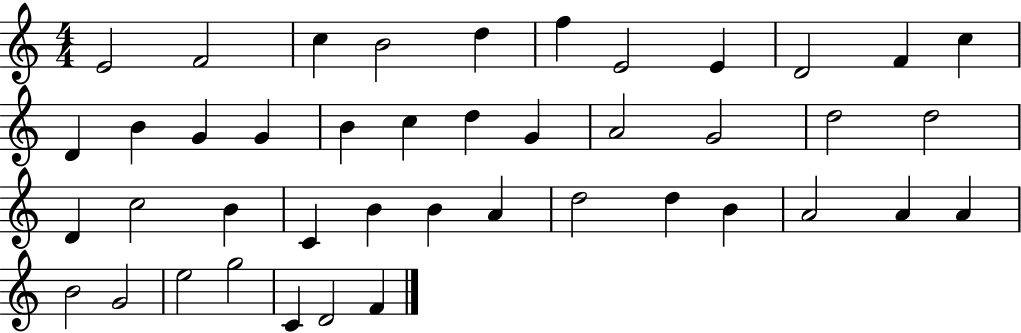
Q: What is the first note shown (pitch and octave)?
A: E4